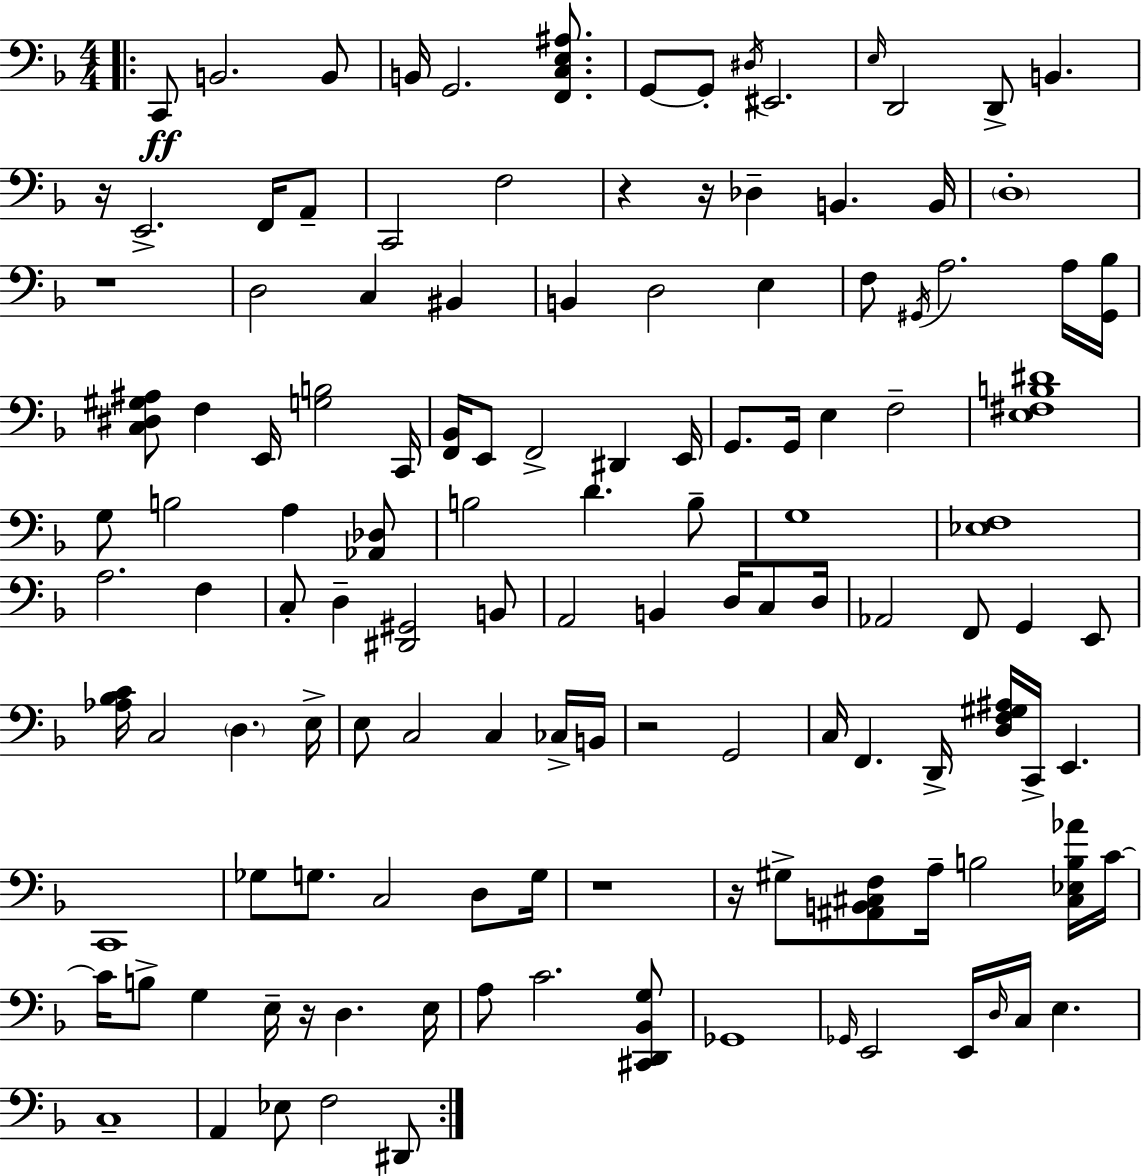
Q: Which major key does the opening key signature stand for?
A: F major